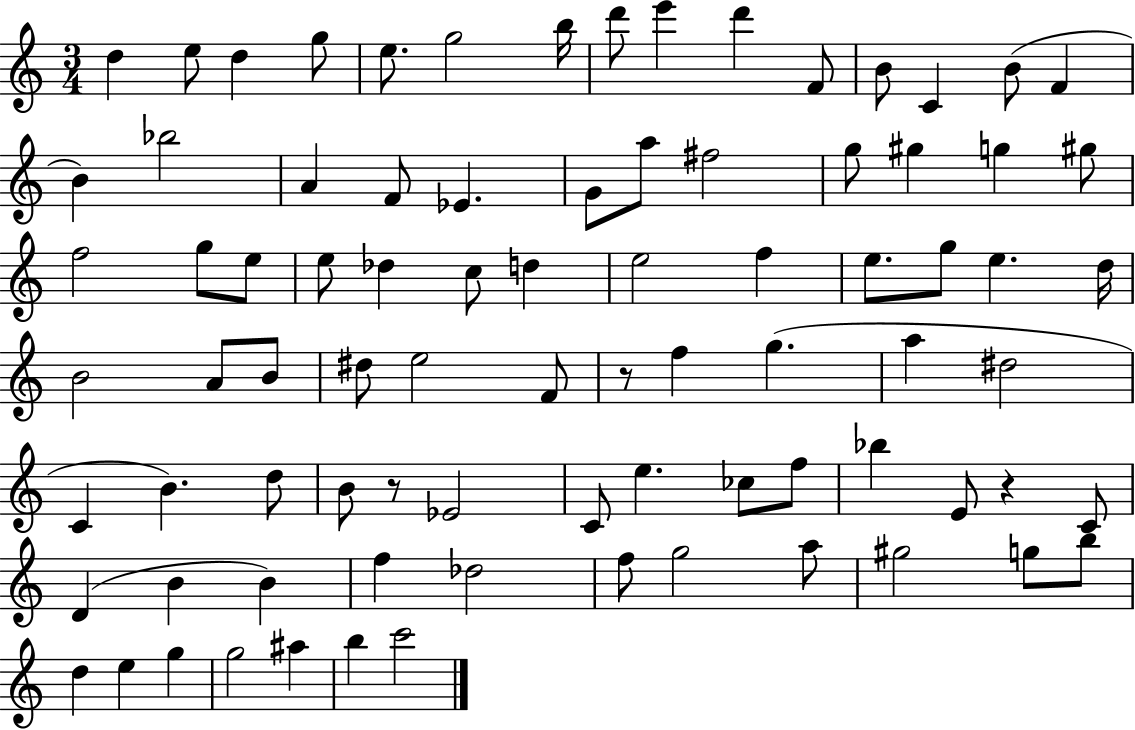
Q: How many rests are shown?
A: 3